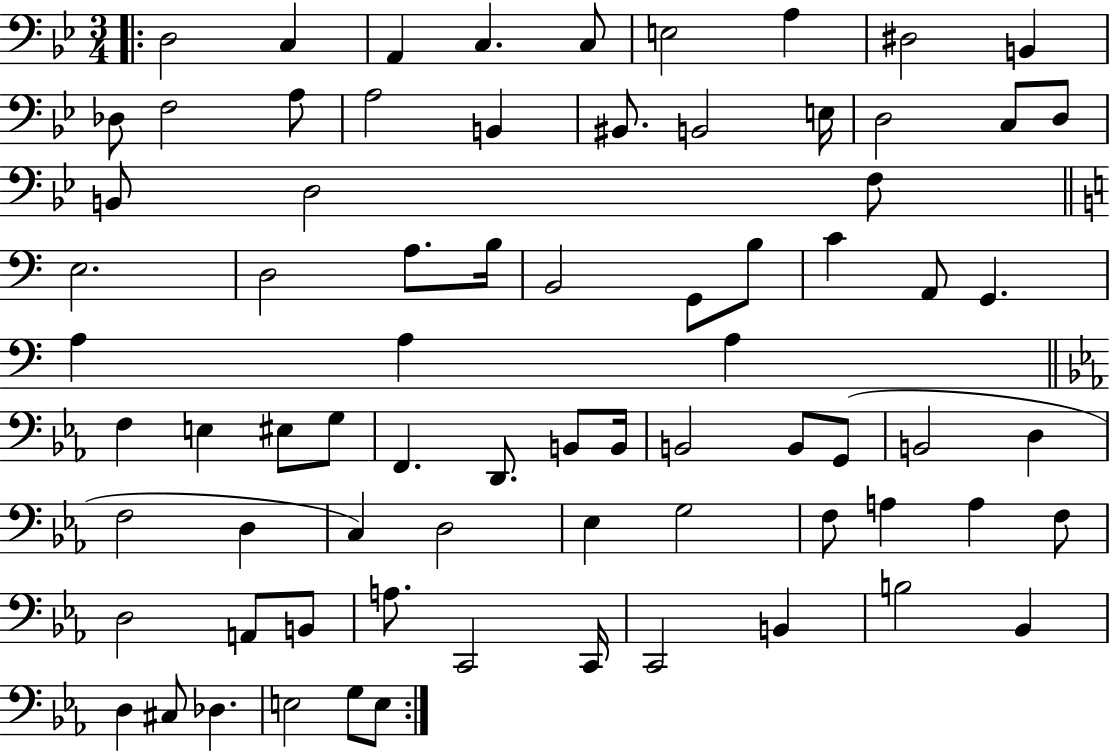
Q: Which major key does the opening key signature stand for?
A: Bb major